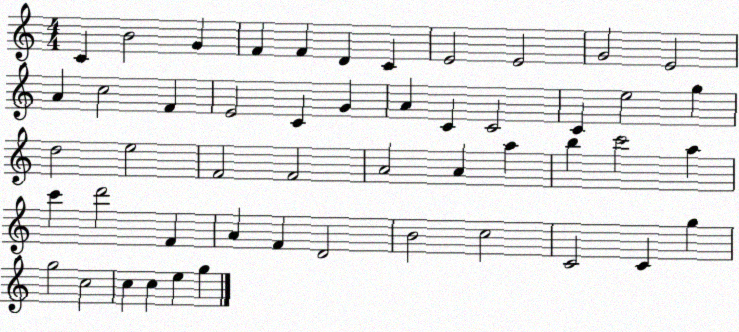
X:1
T:
M:4/4
L:1/8
K:C
C2 B4 G2 | F2 F2 D2 C2 | E4 E4 | G4 E4 |
A2 c4 F2 | E4 C2 G2 | A2 C2 C4 | C2 e4 g2 |
d4 e4 | F4 F4 | A4 A2 a2 | b2 c'4 a2 |
c'2 d'4 F2 | A2 F2 D4 | B4 c4 | C4 C2 g2 |
g4 c4 | c2 c2 e2 g2 |]